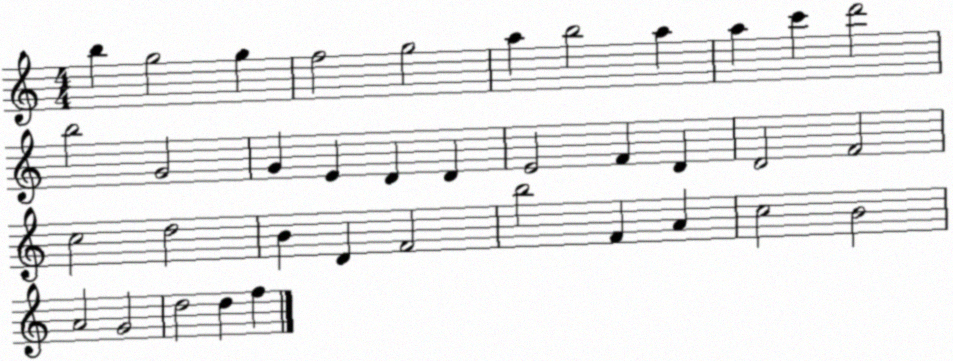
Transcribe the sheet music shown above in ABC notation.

X:1
T:
M:4/4
L:1/8
K:C
b2 g4 g2 | f4 g4 | a2 b4 a2 | a2 c'2 d'4 |
b4 G4 | G2 E2 D2 D2 | E4 F2 D2 | D4 F4 |
c4 d4 | B2 D2 F4 | b4 F2 A2 | c4 B4 |
A4 G4 | d4 d2 f2 |]